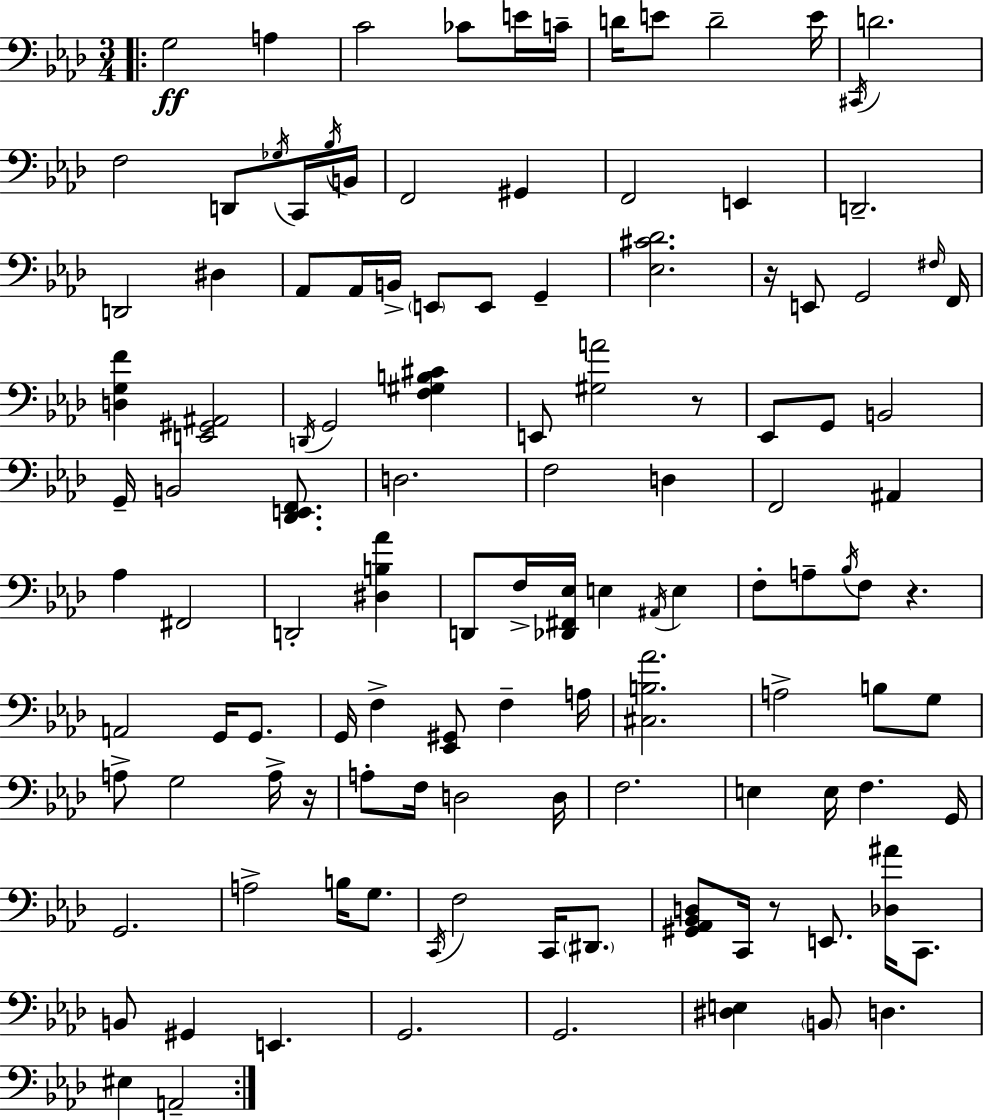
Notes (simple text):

G3/h A3/q C4/h Cb4/e E4/s C4/s D4/s E4/e D4/h E4/s {C#2/s} D4/h. F3/h D2/e {Gb3/s} C2/s {Bb3/s} B2/s F2/h G#2/q F2/h E2/q D2/h. D2/h D#3/q Ab2/e Ab2/s B2/s E2/e E2/e G2/q [Eb3,C#4,Db4]/h. R/s E2/e G2/h {F#3/s} F2/s [D3,G3,F4]/q [E2,G#2,A#2]/h {D2/s} G2/h [F3,G#3,B3,C#4]/q E2/e [G#3,A4]/h R/e Eb2/e G2/e B2/h G2/s B2/h [Db2,E2,F2]/e. D3/h. F3/h D3/q F2/h A#2/q Ab3/q F#2/h D2/h [D#3,B3,Ab4]/q D2/e F3/s [Db2,F#2,Eb3]/s E3/q {A#2/s} E3/q F3/e A3/e {Bb3/s} F3/e R/q. A2/h G2/s G2/e. G2/s F3/q [Eb2,G#2]/e F3/q A3/s [C#3,B3,Ab4]/h. A3/h B3/e G3/e A3/e G3/h A3/s R/s A3/e F3/s D3/h D3/s F3/h. E3/q E3/s F3/q. G2/s G2/h. A3/h B3/s G3/e. {C2/s} F3/h C2/s D#2/e. [G#2,Ab2,Bb2,D3]/e C2/s R/e E2/e. [Db3,A#4]/s C2/e. B2/e G#2/q E2/q. G2/h. G2/h. [D#3,E3]/q B2/e D3/q. E#3/q A2/h